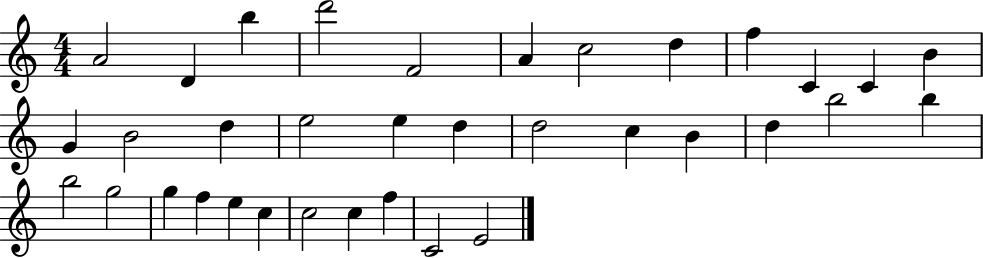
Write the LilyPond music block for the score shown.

{
  \clef treble
  \numericTimeSignature
  \time 4/4
  \key c \major
  a'2 d'4 b''4 | d'''2 f'2 | a'4 c''2 d''4 | f''4 c'4 c'4 b'4 | \break g'4 b'2 d''4 | e''2 e''4 d''4 | d''2 c''4 b'4 | d''4 b''2 b''4 | \break b''2 g''2 | g''4 f''4 e''4 c''4 | c''2 c''4 f''4 | c'2 e'2 | \break \bar "|."
}